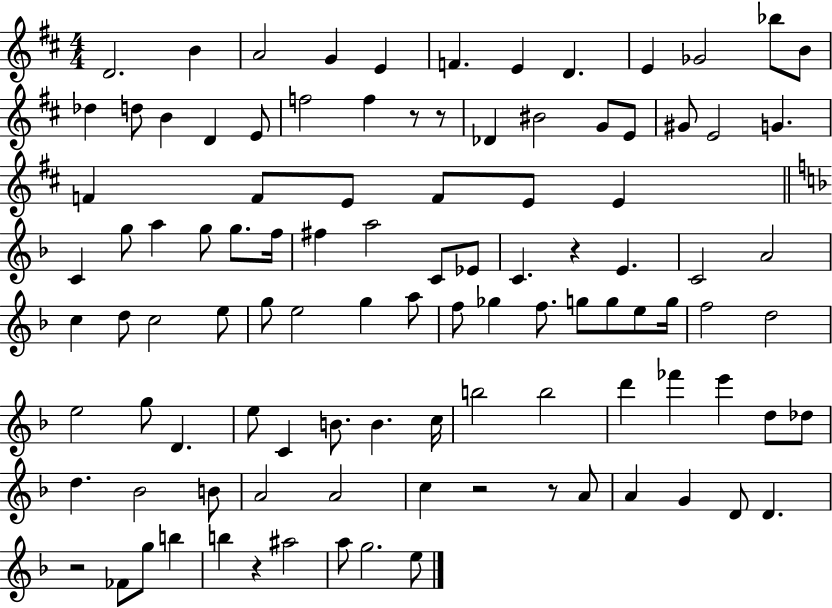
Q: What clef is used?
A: treble